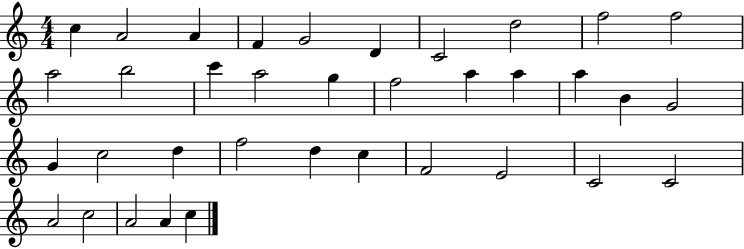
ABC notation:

X:1
T:
M:4/4
L:1/8
K:C
c2 A4 A2 | F2 G4 D2 | C4 d4 | f4 f4 |
a4 b4 | c'2 a4 g2 | f4 a2 a2 | a2 B2 G4 |
G2 c4 d2 | f4 d2 c2 | F4 E4 | C4 C4 |
A4 c4 | A4 A2 c2 |]